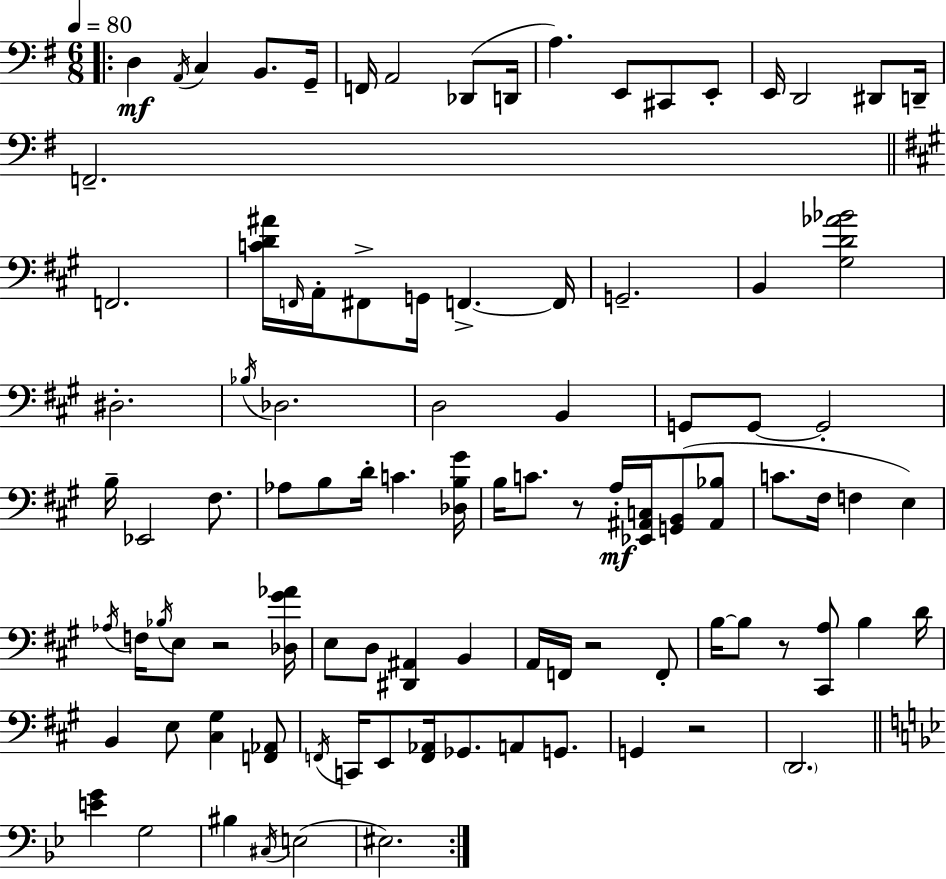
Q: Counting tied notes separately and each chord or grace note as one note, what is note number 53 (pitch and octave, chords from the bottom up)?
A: F#3